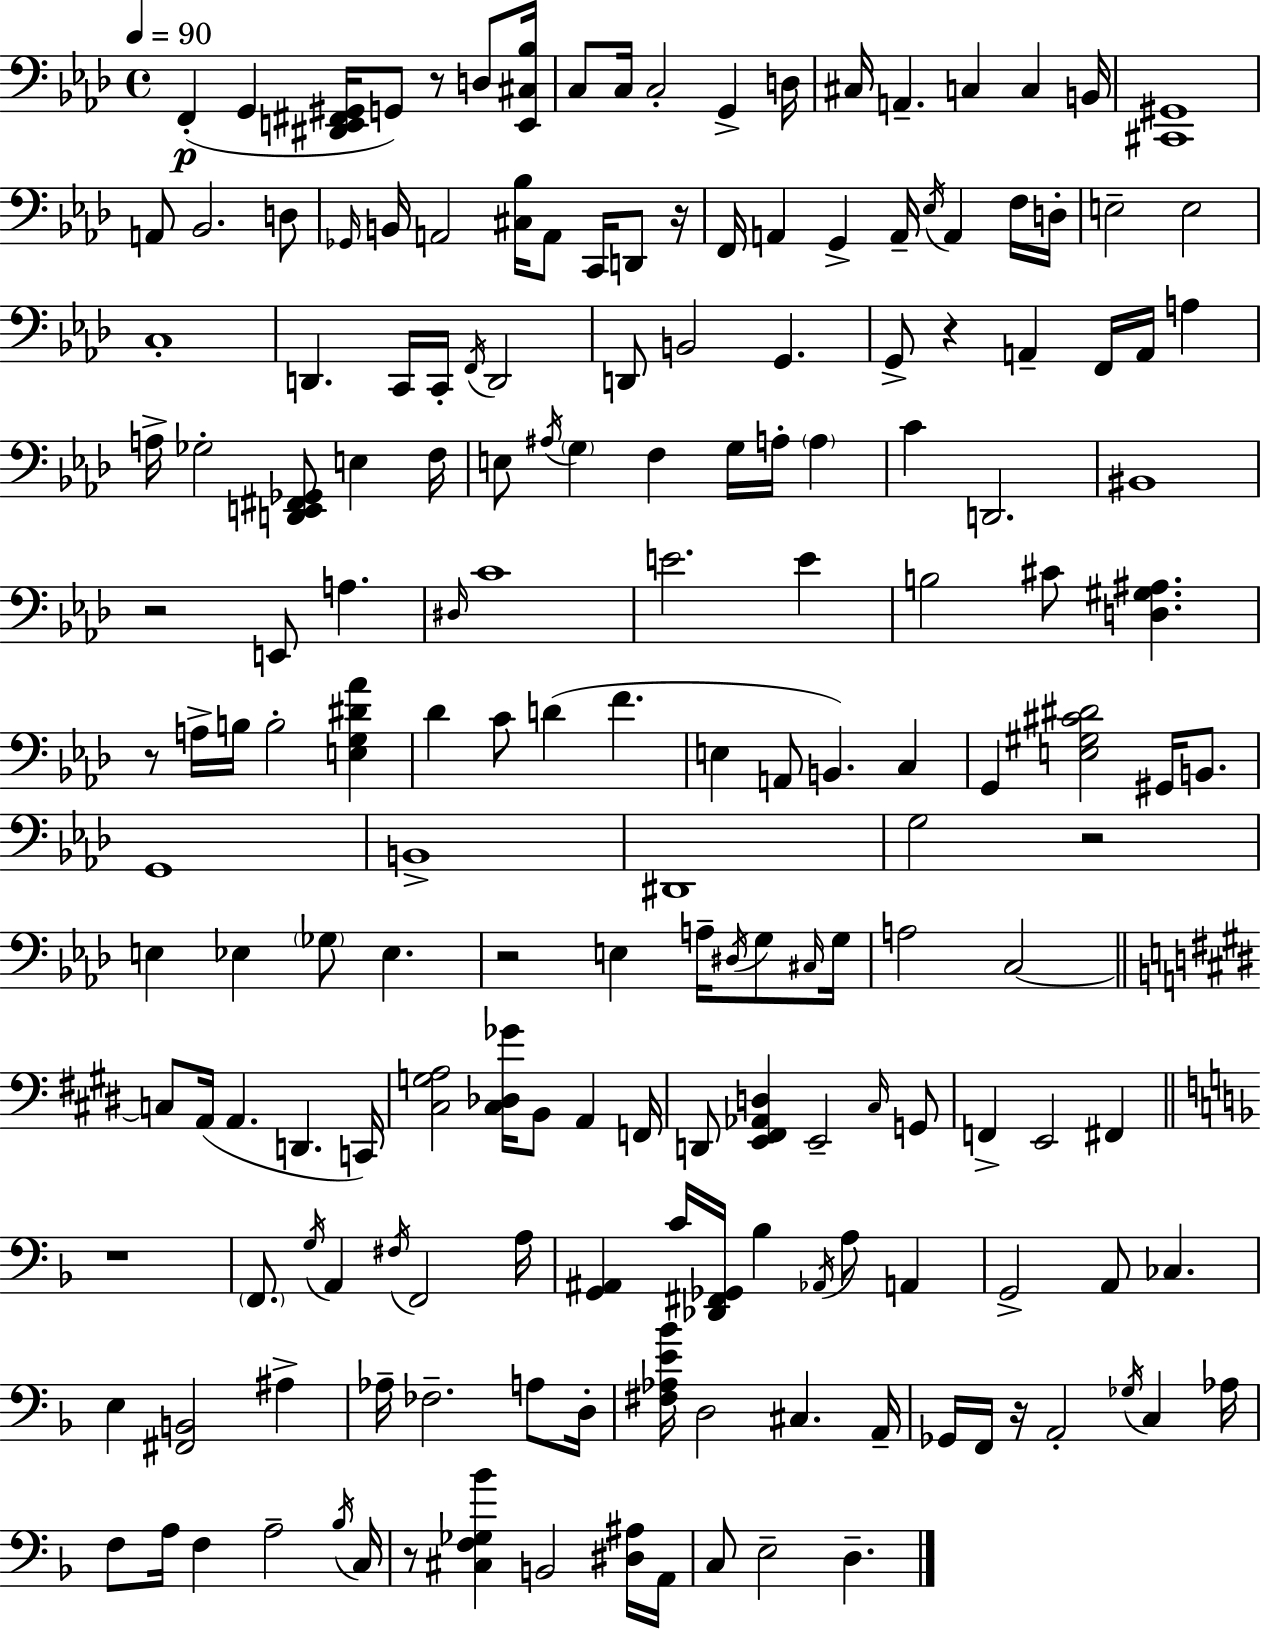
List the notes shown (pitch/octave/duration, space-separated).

F2/q G2/q [D#2,E2,F#2,G#2]/s G2/e R/e D3/e [E2,C#3,Bb3]/s C3/e C3/s C3/h G2/q D3/s C#3/s A2/q. C3/q C3/q B2/s [C#2,G#2]/w A2/e Bb2/h. D3/e {Gb2/s} B2/s A2/h [C#3,Bb3]/s A2/e C2/s D2/e R/s F2/s A2/q G2/q A2/s {Eb3/s} A2/q F3/s D3/s E3/h E3/h C3/w D2/q. C2/s C2/s {F2/s} D2/h D2/e B2/h G2/q. G2/e R/q A2/q F2/s A2/s A3/q A3/s Gb3/h [D2,E2,F#2,Gb2]/e E3/q F3/s E3/e {A#3/s} G3/q F3/q G3/s A3/s A3/q C4/q D2/h. B#2/w R/h E2/e A3/q. {D#3/s} C4/w E4/h. E4/q B3/h C#4/e [D3,G#3,A#3]/q. R/e A3/s B3/s B3/h [E3,G3,D#4,Ab4]/q Db4/q C4/e D4/q F4/q. E3/q A2/e B2/q. C3/q G2/q [E3,G#3,C#4,D#4]/h G#2/s B2/e. G2/w B2/w D#2/w G3/h R/h E3/q Eb3/q Gb3/e Eb3/q. R/h E3/q A3/s {D#3/s} G3/e {C#3/s} G3/s A3/h C3/h C3/e A2/s A2/q. D2/q. C2/s [C#3,G3,A3]/h [C#3,Db3,Gb4]/s B2/e A2/q F2/s D2/e [E2,F#2,Ab2,D3]/q E2/h {C#3/s} G2/e F2/q E2/h F#2/q R/w F2/e. {G3/s} A2/q {F#3/s} F2/h A3/s [G2,A#2]/q C4/s [Db2,F#2,Gb2]/s Bb3/q {Ab2/s} A3/e A2/q G2/h A2/e Cb3/q. E3/q [F#2,B2]/h A#3/q Ab3/s Fb3/h. A3/e D3/s [F#3,Ab3,E4,Bb4]/s D3/h C#3/q. A2/s Gb2/s F2/s R/s A2/h {Gb3/s} C3/q Ab3/s F3/e A3/s F3/q A3/h {Bb3/s} C3/s R/e [C#3,F3,Gb3,Bb4]/q B2/h [D#3,A#3]/s A2/s C3/e E3/h D3/q.